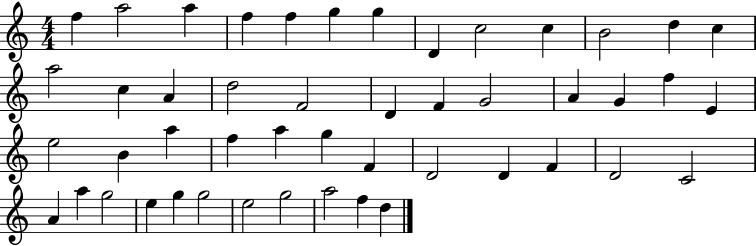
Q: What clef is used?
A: treble